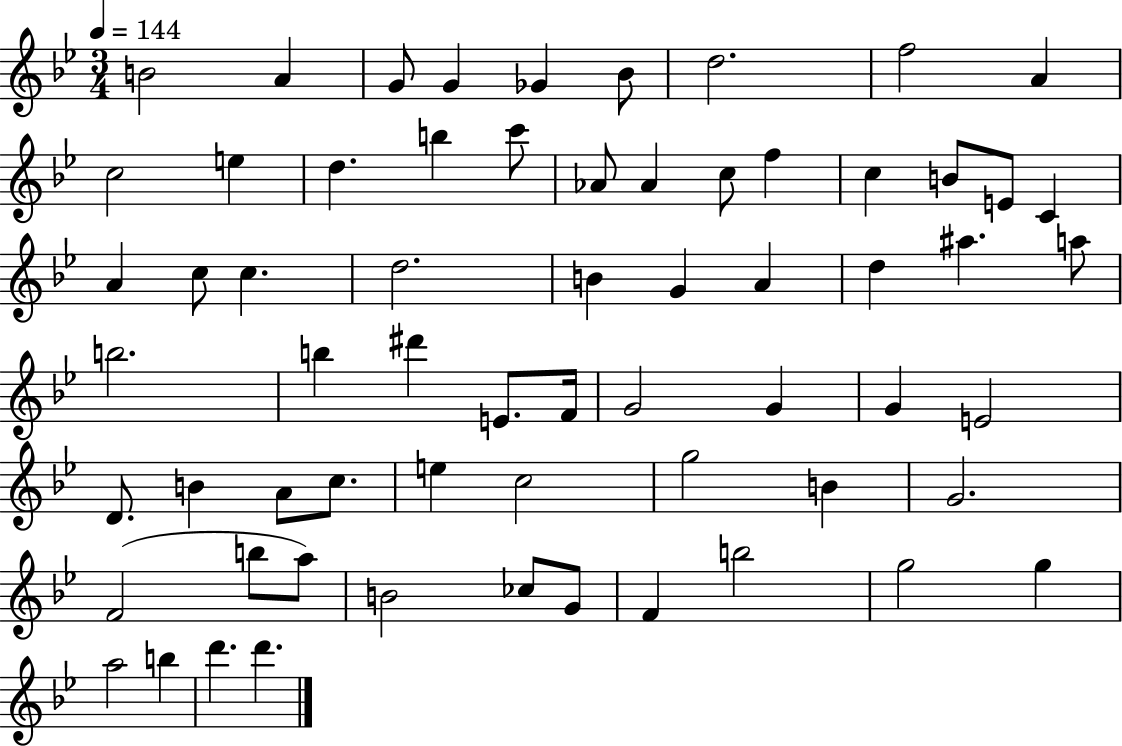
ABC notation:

X:1
T:
M:3/4
L:1/8
Q:1/4=144
K:Bb
=B4 A2 | G G2 _G2 B | d6 | f4 A2 |
c4 =e2 | d3 =b2 c' | _A _A2 c f2 | c2 =B =E C2 |
A2 c c3 | d6 | =B2 G2 A2 | d2 ^a3 =a |
=b6 | =b2 ^d'2 =E3/2 F/2 | G4 G2 | G2 =E4 |
D3/2 =B2 A c3/2 | =e2 c4 | g4 =B2 | G6 |
(F4 =b a) | =B4 _c G | F2 =b4 | g4 g2 |
a4 =b2 | d'3 d'3 |]